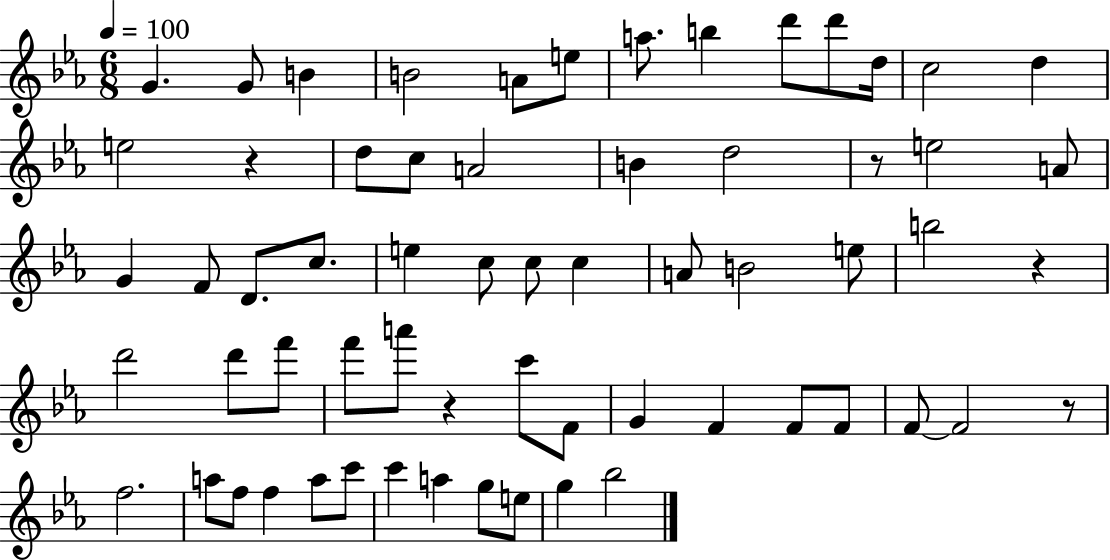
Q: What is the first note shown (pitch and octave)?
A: G4